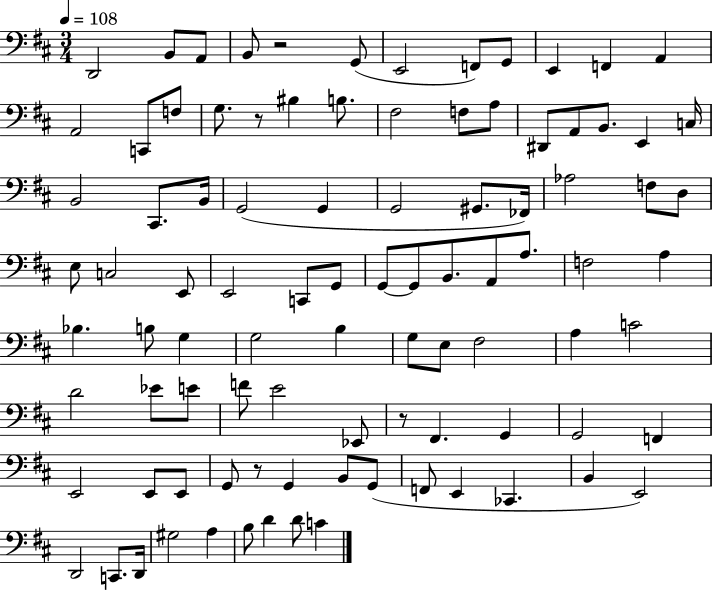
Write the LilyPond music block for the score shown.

{
  \clef bass
  \numericTimeSignature
  \time 3/4
  \key d \major
  \tempo 4 = 108
  d,2 b,8 a,8 | b,8 r2 g,8( | e,2 f,8) g,8 | e,4 f,4 a,4 | \break a,2 c,8 f8 | g8. r8 bis4 b8. | fis2 f8 a8 | dis,8 a,8 b,8. e,4 c16 | \break b,2 cis,8. b,16 | g,2( g,4 | g,2 gis,8. fes,16) | aes2 f8 d8 | \break e8 c2 e,8 | e,2 c,8 g,8 | g,8~ g,8 b,8. a,8 a8. | f2 a4 | \break bes4. b8 g4 | g2 b4 | g8 e8 fis2 | a4 c'2 | \break d'2 ees'8 e'8 | f'8 e'2 ees,8 | r8 fis,4. g,4 | g,2 f,4 | \break e,2 e,8 e,8 | g,8 r8 g,4 b,8 g,8( | f,8 e,4 ces,4. | b,4 e,2) | \break d,2 c,8. d,16 | gis2 a4 | b8 d'4 d'8 c'4 | \bar "|."
}